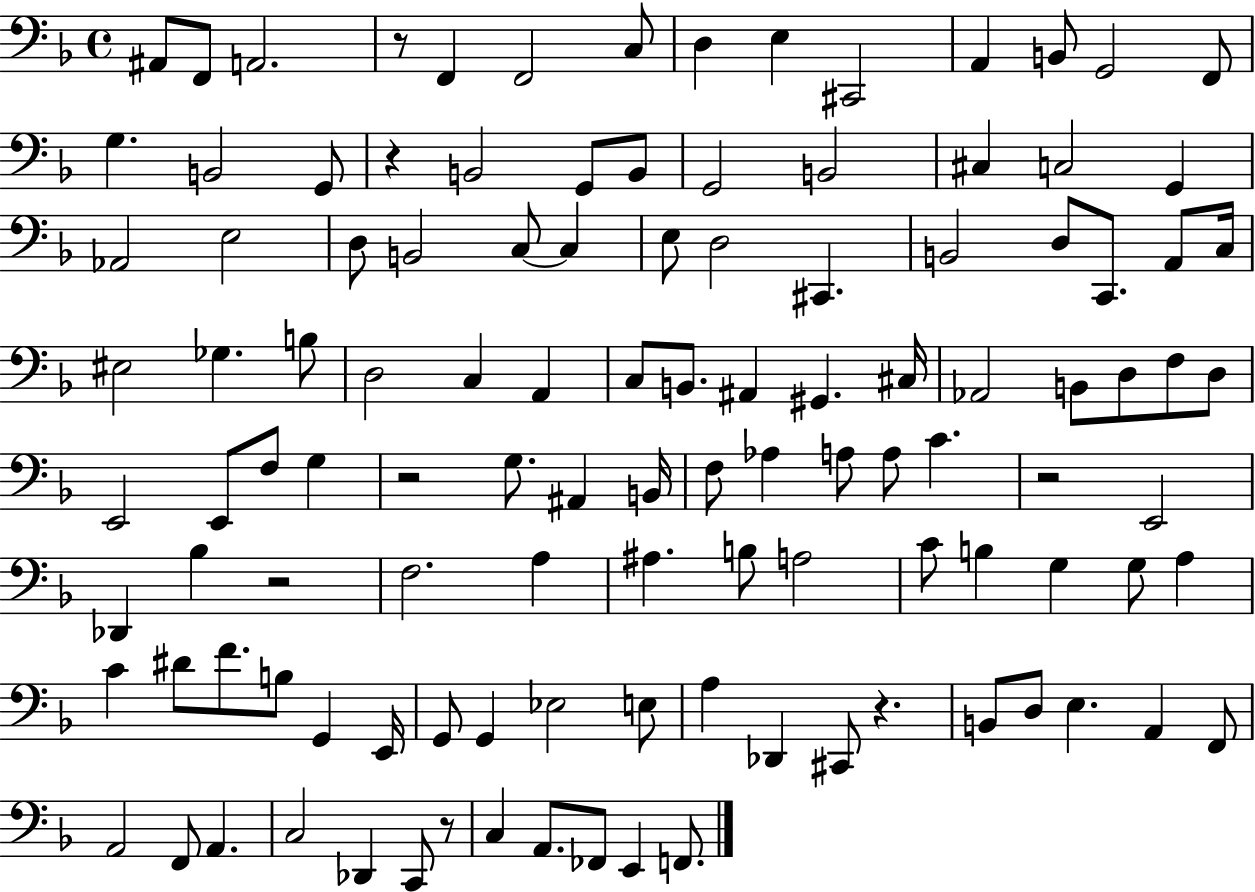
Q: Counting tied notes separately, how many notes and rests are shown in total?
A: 115